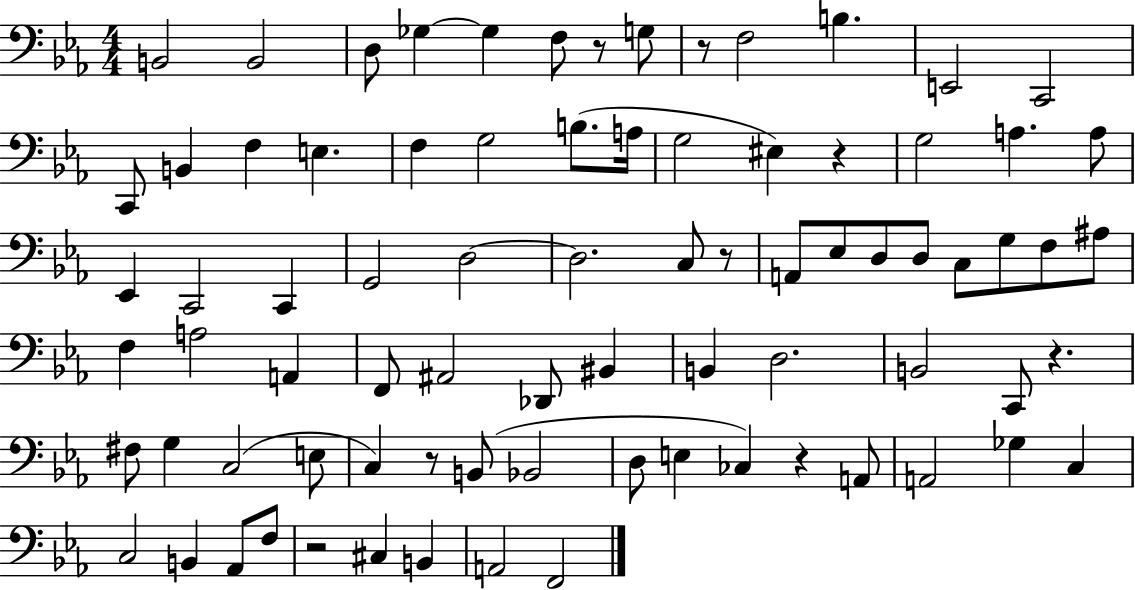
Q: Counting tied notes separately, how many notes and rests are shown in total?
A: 80